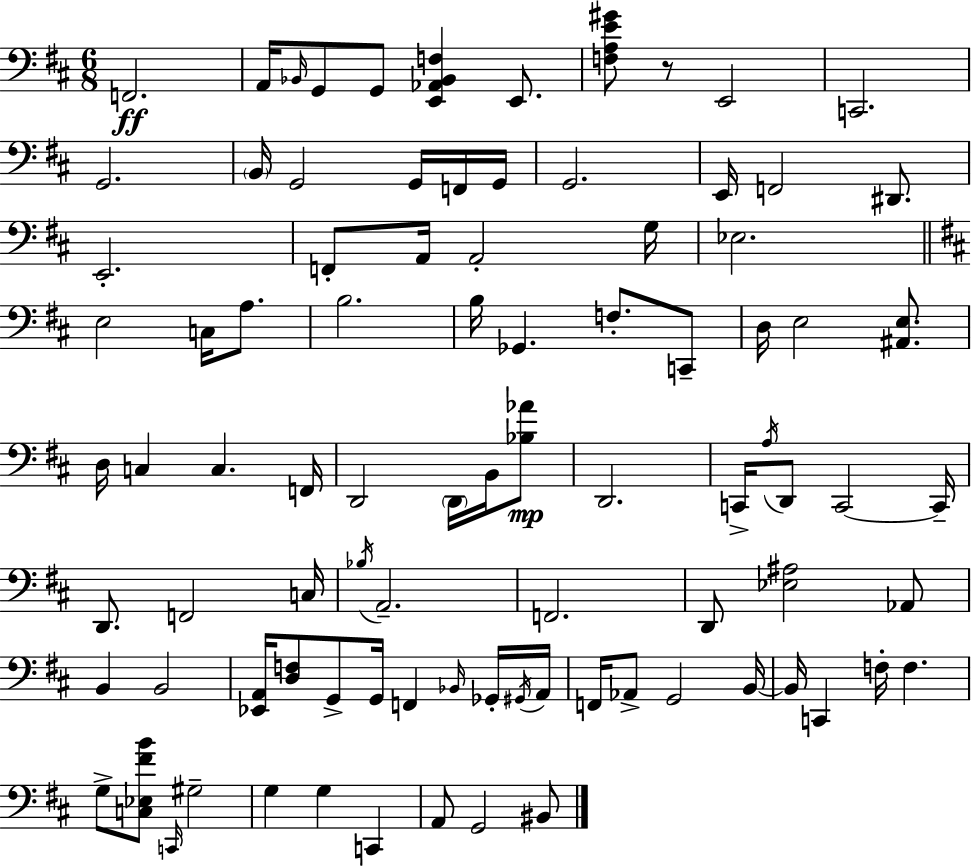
{
  \clef bass
  \numericTimeSignature
  \time 6/8
  \key d \major
  f,2.\ff | a,16 \grace { bes,16 } g,8 g,8 <e, aes, bes, f>4 e,8. | <f a e' gis'>8 r8 e,2 | c,2. | \break g,2. | \parenthesize b,16 g,2 g,16 f,16 g,16 | g,2. | e,16 f,2 dis,8. | \break e,2.-. | f,8-. a,16 a,2-. g16 | ees2. | \bar "||" \break \key b \minor e2 c16 a8. | b2. | b16 ges,4. f8.-. c,8-- | d16 e2 <ais, e>8. | \break d16 c4 c4. f,16 | d,2 \parenthesize d,16 b,16 <bes aes'>8\mp | d,2. | c,16-> \acciaccatura { a16 } d,8 c,2~ c,16-- | \break d,8. f,2 c16 | \acciaccatura { bes16 } a,2.-- | f,2. | d,8 <ees ais>2 aes,8 | \break b,4 b,2 | <ees, a,>16 <d f>8 g,8-> g,16 f,4 \grace { bes,16 } ges,16-. \acciaccatura { gis,16 } a,16 | f,16 aes,8-> g,2 b,16~ | b,16 c,4 f16-. f4. | \break g8-> <c ees fis' b'>8 \grace { c,16 } gis2-- | g4 g4 c,4 | a,8 g,2 bis,8 | \bar "|."
}